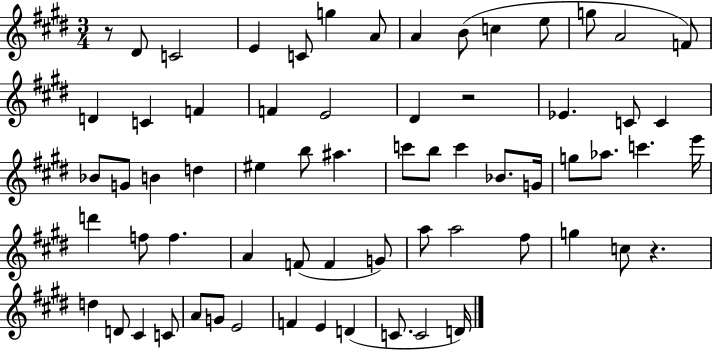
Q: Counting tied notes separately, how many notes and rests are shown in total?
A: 66